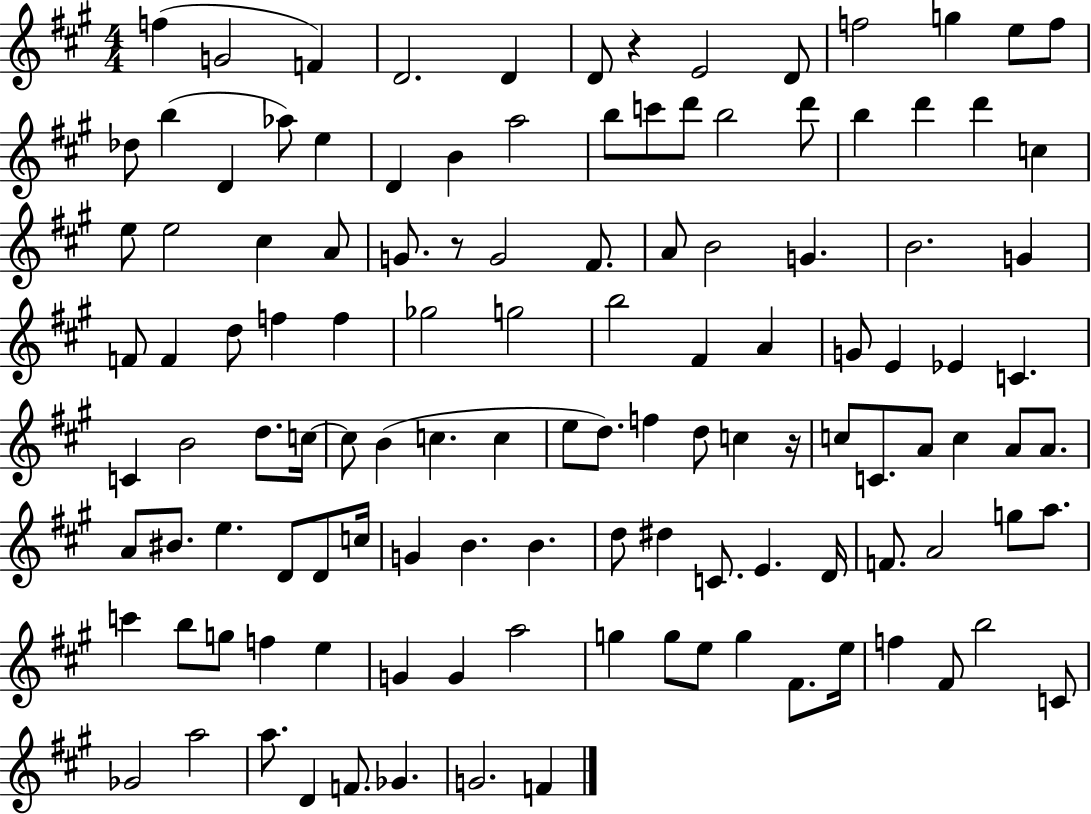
F5/q G4/h F4/q D4/h. D4/q D4/e R/q E4/h D4/e F5/h G5/q E5/e F5/e Db5/e B5/q D4/q Ab5/e E5/q D4/q B4/q A5/h B5/e C6/e D6/e B5/h D6/e B5/q D6/q D6/q C5/q E5/e E5/h C#5/q A4/e G4/e. R/e G4/h F#4/e. A4/e B4/h G4/q. B4/h. G4/q F4/e F4/q D5/e F5/q F5/q Gb5/h G5/h B5/h F#4/q A4/q G4/e E4/q Eb4/q C4/q. C4/q B4/h D5/e. C5/s C5/e B4/q C5/q. C5/q E5/e D5/e. F5/q D5/e C5/q R/s C5/e C4/e. A4/e C5/q A4/e A4/e. A4/e B#4/e. E5/q. D4/e D4/e C5/s G4/q B4/q. B4/q. D5/e D#5/q C4/e. E4/q. D4/s F4/e. A4/h G5/e A5/e. C6/q B5/e G5/e F5/q E5/q G4/q G4/q A5/h G5/q G5/e E5/e G5/q F#4/e. E5/s F5/q F#4/e B5/h C4/e Gb4/h A5/h A5/e. D4/q F4/e. Gb4/q. G4/h. F4/q